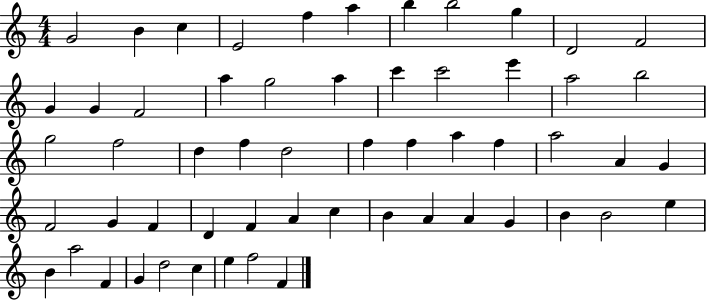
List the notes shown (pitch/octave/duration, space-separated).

G4/h B4/q C5/q E4/h F5/q A5/q B5/q B5/h G5/q D4/h F4/h G4/q G4/q F4/h A5/q G5/h A5/q C6/q C6/h E6/q A5/h B5/h G5/h F5/h D5/q F5/q D5/h F5/q F5/q A5/q F5/q A5/h A4/q G4/q F4/h G4/q F4/q D4/q F4/q A4/q C5/q B4/q A4/q A4/q G4/q B4/q B4/h E5/q B4/q A5/h F4/q G4/q D5/h C5/q E5/q F5/h F4/q